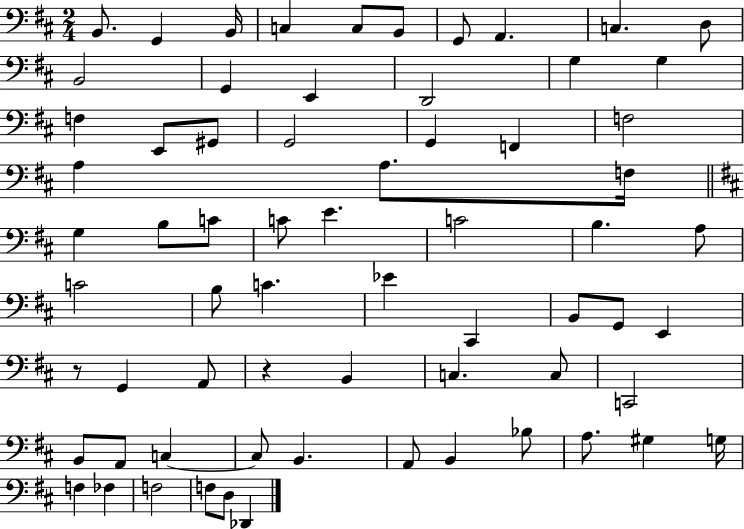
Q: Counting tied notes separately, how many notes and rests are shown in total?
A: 67